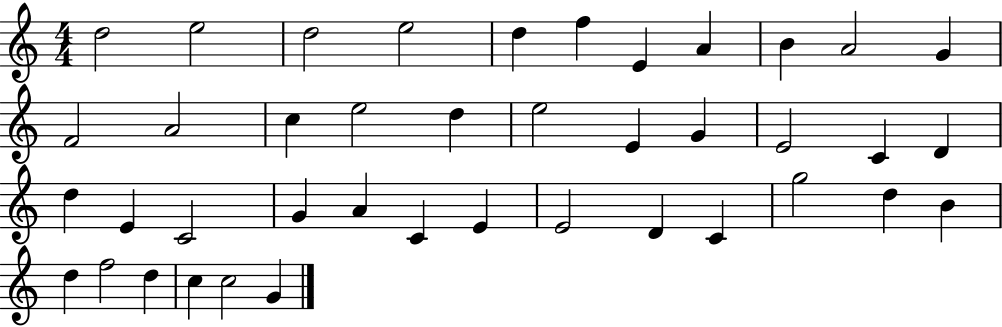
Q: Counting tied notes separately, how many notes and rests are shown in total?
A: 41